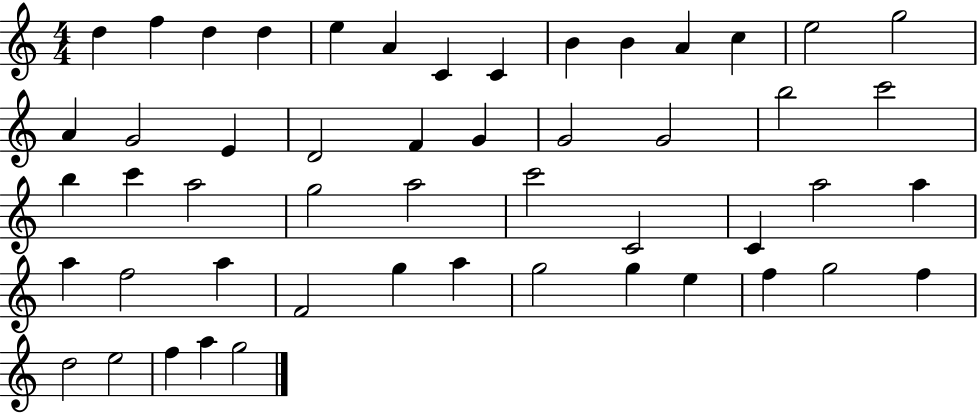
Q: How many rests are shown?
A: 0